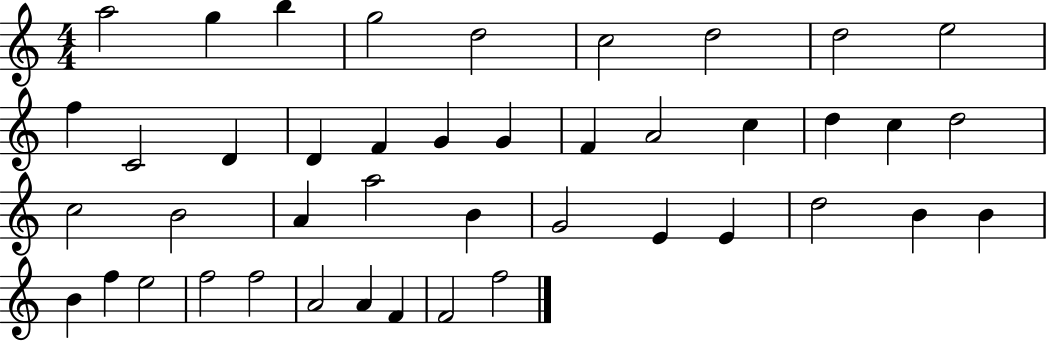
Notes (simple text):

A5/h G5/q B5/q G5/h D5/h C5/h D5/h D5/h E5/h F5/q C4/h D4/q D4/q F4/q G4/q G4/q F4/q A4/h C5/q D5/q C5/q D5/h C5/h B4/h A4/q A5/h B4/q G4/h E4/q E4/q D5/h B4/q B4/q B4/q F5/q E5/h F5/h F5/h A4/h A4/q F4/q F4/h F5/h